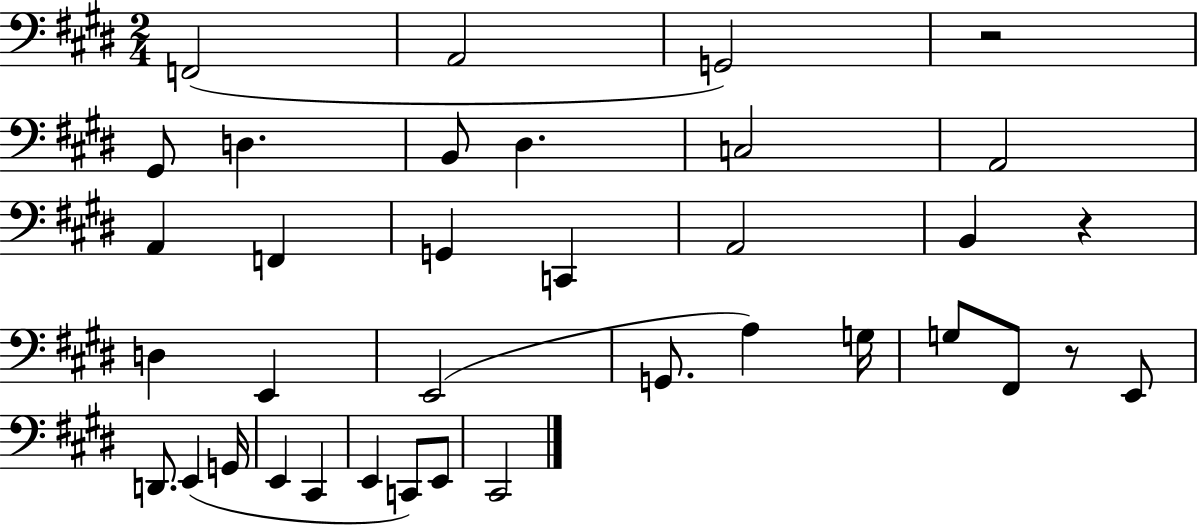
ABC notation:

X:1
T:
M:2/4
L:1/8
K:E clef=bass
(=F,,4 | A,,4 | =G,,4) | z4 |
G,, =D,3 | B,, D,3 | =C,4 | A,,4 |
A,,2 =F,,2 | =G,,2 =C,,2 | A,,4 | B,,2 z2 |
=D,2 E,,2 | (E,,4 | =G,,3/2 A,2) =G,/2 | =G, F,, z E,, |
=D,,3/2 (E,,2 =G,,/2 | E,,2 C,,2 | E,,2 =C,,) E,, | C,,4 |]